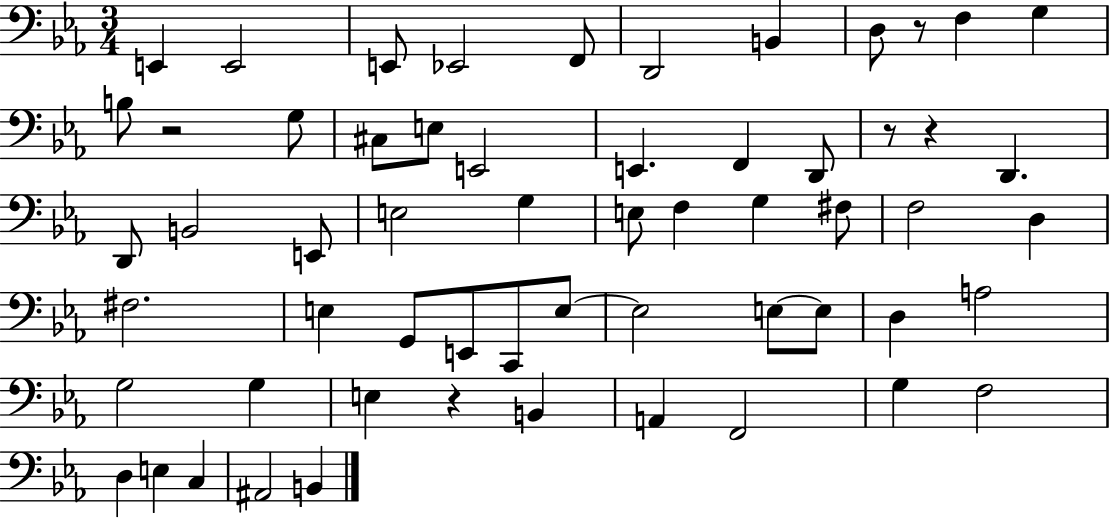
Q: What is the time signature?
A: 3/4